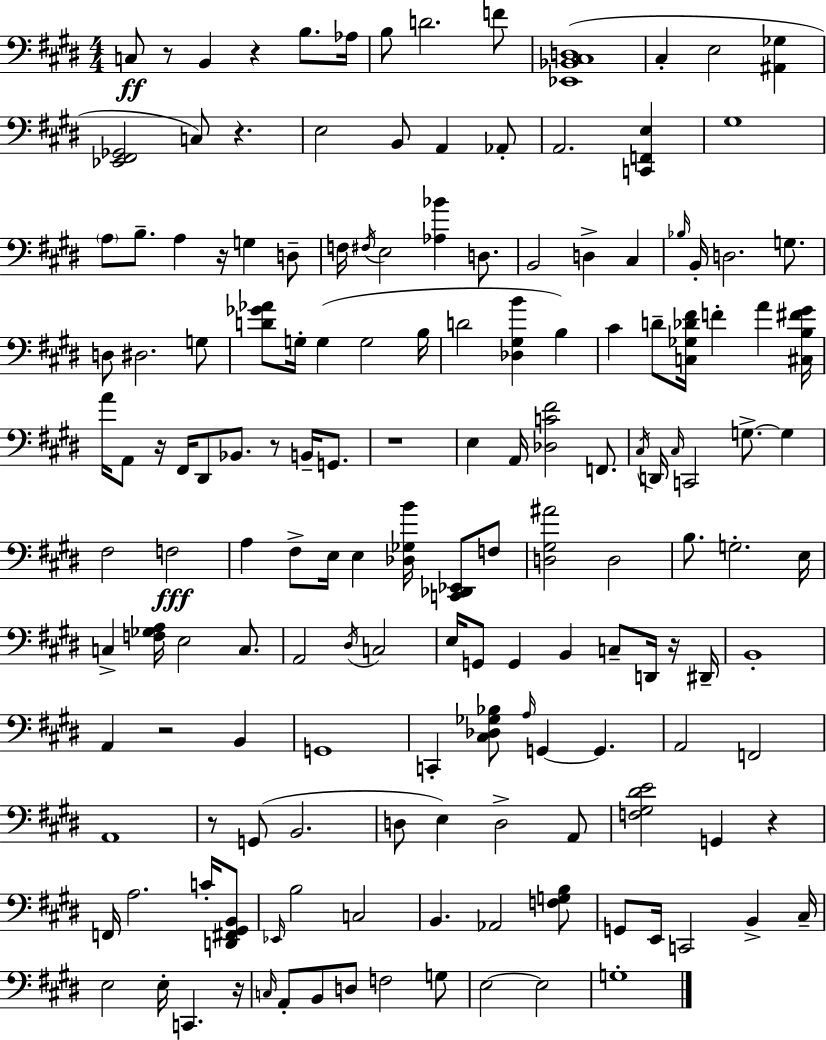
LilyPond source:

{
  \clef bass
  \numericTimeSignature
  \time 4/4
  \key e \major
  c8\ff r8 b,4 r4 b8. aes16 | b8 d'2. f'8 | <ees, bes, cis d>1( | cis4-. e2 <ais, ges>4 | \break <ees, fis, ges,>2 c8) r4. | e2 b,8 a,4 aes,8-. | a,2. <c, f, e>4 | gis1 | \break \parenthesize a8 b8.-- a4 r16 g4 d8-- | f16 \acciaccatura { fis16 } e2 <aes bes'>4 d8. | b,2 d4-> cis4 | \grace { bes16 } b,16-. d2. g8. | \break d8 dis2. g8 | <d' ges' aes'>8 g16-. g4( g2 b16 | d'2 <des gis b'>4 b4) | cis'4 d'8-- <c ges des' fis'>16 f'4-. a'4 <cis b fis' gis'>16 | \break a'16 a,8 r16 fis,16 dis,8 bes,8. r8 b,16-- g,8. | r1 | e4 a,16 <des c' fis'>2 f,8. | \acciaccatura { cis16 } d,16 \grace { cis16 } c,2 g8.->~ g4 | \break fis2 f2\fff | a4 fis8-> e16 e4 <des ges b'>16 <c, des, ees,>8 f8 | <d gis ais'>2 d2 | b8. g2.-. e16 | \break c4-> <f ges a>16 e2 c8. | a,2 \acciaccatura { dis16 } c2 | e16 g,8 g,4 b,4 c8-- d,16 r16 dis,16-- | b,1-. | \break a,4 r2 b,4 | g,1 | c,4-. <cis des ges bes>8 \grace { a16 } g,4~ g,4. | a,2 f,2 | \break a,1 | r8 g,8( b,2. | d8 e4) d2-> a,8 | <f gis dis' e'>2 g,4 r4 | \break f,16 a2. c'16-. <d, fis, gis, b,>8 | \grace { ees,16 } b2 c2 | b,4. aes,2 <f g b>8 | g,8 e,16 c,2 b,4-> cis16-- | \break e2 e16-. c,4. r16 | \grace { c16 } a,8-. b,8 d8 f2 g8 | e2~ e2 | g1-. | \break \bar "|."
}